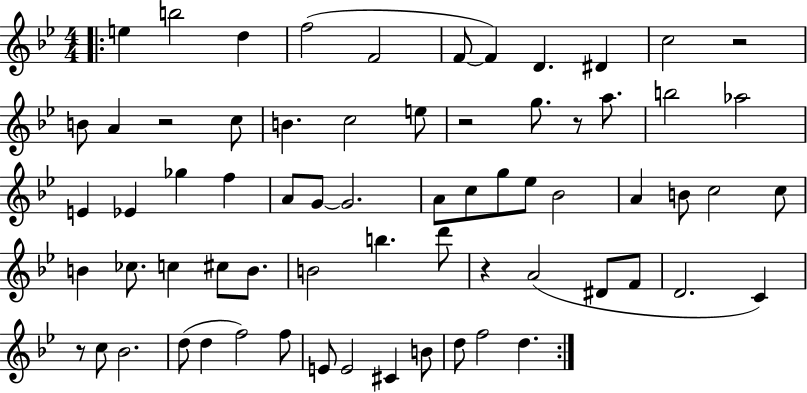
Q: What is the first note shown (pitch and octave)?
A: E5